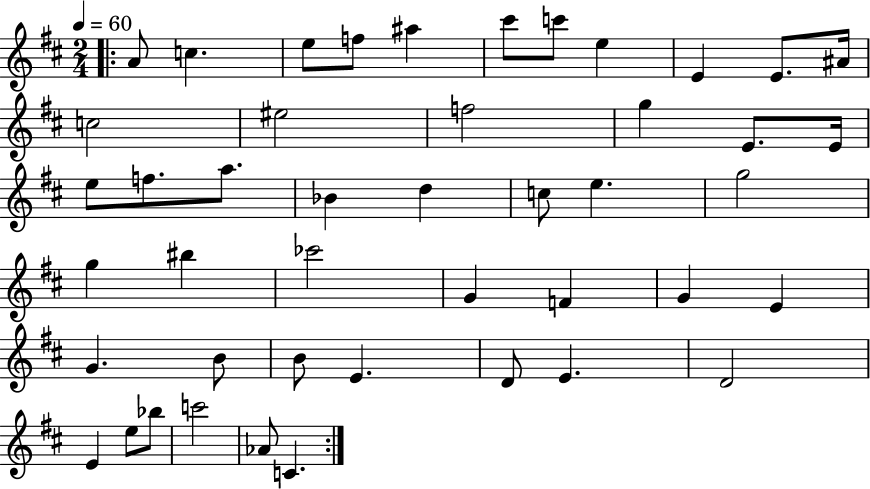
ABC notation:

X:1
T:
M:2/4
L:1/8
Q:1/4=60
K:D
|: A =c3 | e =f ^a2 | c' =c' e2 | E2 E3/2 ^A/2 |
=c4 | ^e4 | =f4 | g2 E3/2 E/2 |
e =f3/2 a3/2 | _B2 d2 | =c e3 | g4 |
g2 ^b2 | _c'4 | G2 =F2 | G2 E2 |
G3 B | B E3 | D E3 | D4 |
E2 e _b | =c'4 | _A =C3 :|